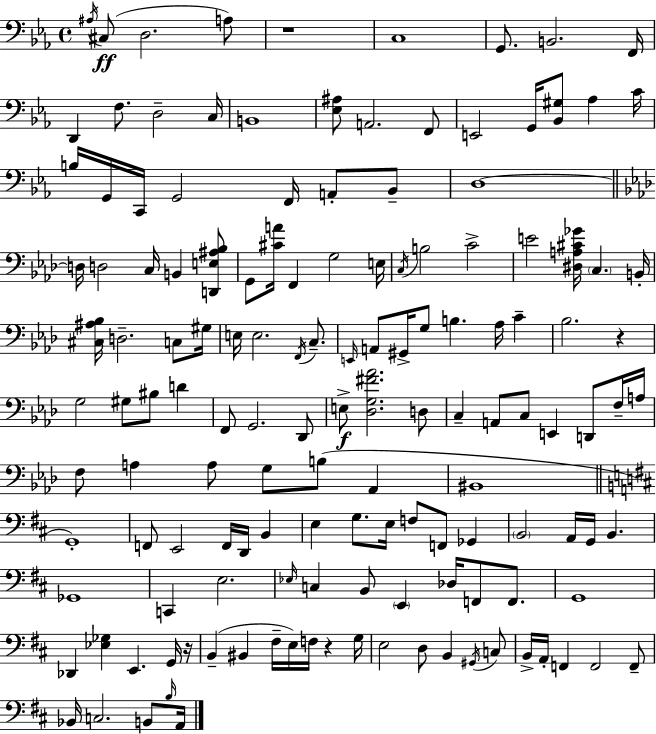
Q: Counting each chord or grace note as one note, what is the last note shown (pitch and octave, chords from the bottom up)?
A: A2